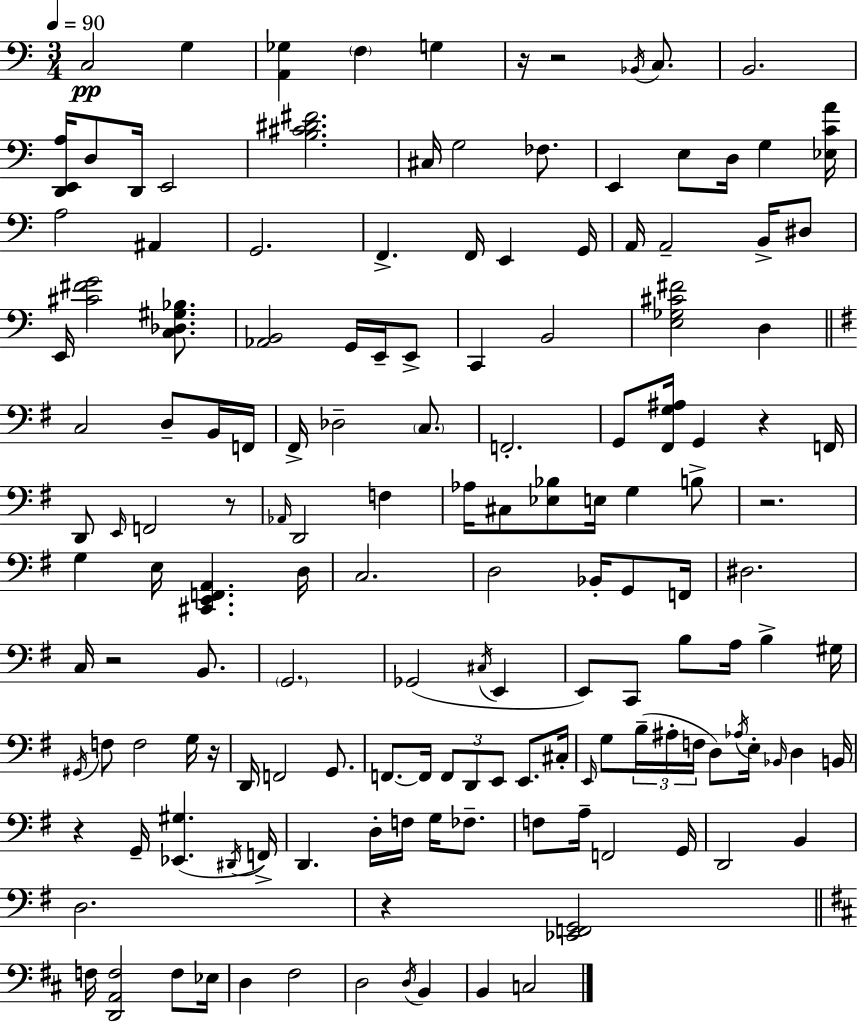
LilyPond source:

{
  \clef bass
  \numericTimeSignature
  \time 3/4
  \key c \major
  \tempo 4 = 90
  c2\pp g4 | <a, ges>4 \parenthesize f4 g4 | r16 r2 \acciaccatura { bes,16 } c8. | b,2. | \break <d, e, a>16 d8 d,16 e,2 | <b cis' dis' fis'>2. | cis16 g2 fes8. | e,4 e8 d16 g4 <ees c' a'>16 | \break a2 ais,4 | g,2. | f,4.-> f,16 e,4 g,16 | a,16 a,2-- b,16-> dis8 | \break e,16 <cis' fis' g'>2 <c des gis bes>8. | <aes, b,>2 g,16 e,16-- e,8-> | c,4 b,2 | <e ges cis' fis'>2 d4 | \break \bar "||" \break \key e \minor c2 d8-- b,16 f,16 | fis,16-> des2-- \parenthesize c8. | f,2.-. | g,8 <fis, g ais>16 g,4 r4 f,16 | \break d,8 \grace { e,16 } f,2 r8 | \grace { aes,16 } d,2 f4 | aes16 cis8 <ees bes>8 e16 g4 b8-> | r2. | \break g4 e16 <cis, e, f, a,>4. d16 | c2. | d2 bes,16-. g,8 f,16 | dis2. | \break c16 r2 b,8. | \parenthesize g,2. | ges,2( \acciaccatura { cis16 } e,4 | e,8) c,8 b8 a16 b4-> gis16 | \break \acciaccatura { gis,16 } f8 f2 g16 r16 | d,16 f,2 g,8. | f,8.~ f,16 \tuplet 3/2 { f,8 d,8 e,8 } e,8. cis16-. | \grace { e,16 } g8 \tuplet 3/2 { b16--( ais16-. f16 } d8) \acciaccatura { aes16 } e16-. \grace { bes,16 } d4 b,16 | \break r4 g,16-- <ees, gis>4.( \acciaccatura { dis,16 } f,16->) | d,4. d16-. f16 g16 fes8.-- | f8 a16-- f,2 g,16 | d,2 b,4 | \break d2. | r4 <ees, f, g,>2 | \bar "||" \break \key d \major f16 <d, a, f>2 f8 ees16 | d4 fis2 | d2 \acciaccatura { d16 } b,4 | b,4 c2 | \break \bar "|."
}